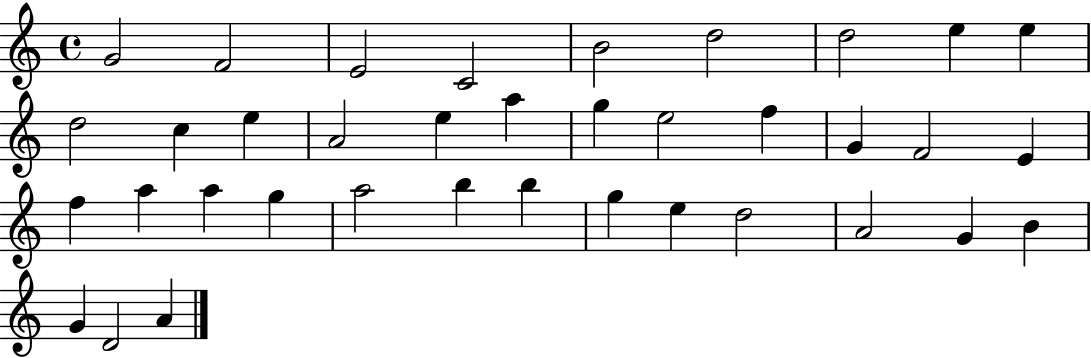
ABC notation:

X:1
T:
M:C
L:1/8
K:C
G4 F4 | E4 C4 | B4 d4 | d4 e2 e2 |
d4 c2 e2 | A4 e2 a2 | g2 e4 f2 | G2 F4 E2 |
f2 a2 a2 g2 | a4 b2 b2 | g2 e2 d4 | A4 G2 B2 |
G2 D4 A2 |]